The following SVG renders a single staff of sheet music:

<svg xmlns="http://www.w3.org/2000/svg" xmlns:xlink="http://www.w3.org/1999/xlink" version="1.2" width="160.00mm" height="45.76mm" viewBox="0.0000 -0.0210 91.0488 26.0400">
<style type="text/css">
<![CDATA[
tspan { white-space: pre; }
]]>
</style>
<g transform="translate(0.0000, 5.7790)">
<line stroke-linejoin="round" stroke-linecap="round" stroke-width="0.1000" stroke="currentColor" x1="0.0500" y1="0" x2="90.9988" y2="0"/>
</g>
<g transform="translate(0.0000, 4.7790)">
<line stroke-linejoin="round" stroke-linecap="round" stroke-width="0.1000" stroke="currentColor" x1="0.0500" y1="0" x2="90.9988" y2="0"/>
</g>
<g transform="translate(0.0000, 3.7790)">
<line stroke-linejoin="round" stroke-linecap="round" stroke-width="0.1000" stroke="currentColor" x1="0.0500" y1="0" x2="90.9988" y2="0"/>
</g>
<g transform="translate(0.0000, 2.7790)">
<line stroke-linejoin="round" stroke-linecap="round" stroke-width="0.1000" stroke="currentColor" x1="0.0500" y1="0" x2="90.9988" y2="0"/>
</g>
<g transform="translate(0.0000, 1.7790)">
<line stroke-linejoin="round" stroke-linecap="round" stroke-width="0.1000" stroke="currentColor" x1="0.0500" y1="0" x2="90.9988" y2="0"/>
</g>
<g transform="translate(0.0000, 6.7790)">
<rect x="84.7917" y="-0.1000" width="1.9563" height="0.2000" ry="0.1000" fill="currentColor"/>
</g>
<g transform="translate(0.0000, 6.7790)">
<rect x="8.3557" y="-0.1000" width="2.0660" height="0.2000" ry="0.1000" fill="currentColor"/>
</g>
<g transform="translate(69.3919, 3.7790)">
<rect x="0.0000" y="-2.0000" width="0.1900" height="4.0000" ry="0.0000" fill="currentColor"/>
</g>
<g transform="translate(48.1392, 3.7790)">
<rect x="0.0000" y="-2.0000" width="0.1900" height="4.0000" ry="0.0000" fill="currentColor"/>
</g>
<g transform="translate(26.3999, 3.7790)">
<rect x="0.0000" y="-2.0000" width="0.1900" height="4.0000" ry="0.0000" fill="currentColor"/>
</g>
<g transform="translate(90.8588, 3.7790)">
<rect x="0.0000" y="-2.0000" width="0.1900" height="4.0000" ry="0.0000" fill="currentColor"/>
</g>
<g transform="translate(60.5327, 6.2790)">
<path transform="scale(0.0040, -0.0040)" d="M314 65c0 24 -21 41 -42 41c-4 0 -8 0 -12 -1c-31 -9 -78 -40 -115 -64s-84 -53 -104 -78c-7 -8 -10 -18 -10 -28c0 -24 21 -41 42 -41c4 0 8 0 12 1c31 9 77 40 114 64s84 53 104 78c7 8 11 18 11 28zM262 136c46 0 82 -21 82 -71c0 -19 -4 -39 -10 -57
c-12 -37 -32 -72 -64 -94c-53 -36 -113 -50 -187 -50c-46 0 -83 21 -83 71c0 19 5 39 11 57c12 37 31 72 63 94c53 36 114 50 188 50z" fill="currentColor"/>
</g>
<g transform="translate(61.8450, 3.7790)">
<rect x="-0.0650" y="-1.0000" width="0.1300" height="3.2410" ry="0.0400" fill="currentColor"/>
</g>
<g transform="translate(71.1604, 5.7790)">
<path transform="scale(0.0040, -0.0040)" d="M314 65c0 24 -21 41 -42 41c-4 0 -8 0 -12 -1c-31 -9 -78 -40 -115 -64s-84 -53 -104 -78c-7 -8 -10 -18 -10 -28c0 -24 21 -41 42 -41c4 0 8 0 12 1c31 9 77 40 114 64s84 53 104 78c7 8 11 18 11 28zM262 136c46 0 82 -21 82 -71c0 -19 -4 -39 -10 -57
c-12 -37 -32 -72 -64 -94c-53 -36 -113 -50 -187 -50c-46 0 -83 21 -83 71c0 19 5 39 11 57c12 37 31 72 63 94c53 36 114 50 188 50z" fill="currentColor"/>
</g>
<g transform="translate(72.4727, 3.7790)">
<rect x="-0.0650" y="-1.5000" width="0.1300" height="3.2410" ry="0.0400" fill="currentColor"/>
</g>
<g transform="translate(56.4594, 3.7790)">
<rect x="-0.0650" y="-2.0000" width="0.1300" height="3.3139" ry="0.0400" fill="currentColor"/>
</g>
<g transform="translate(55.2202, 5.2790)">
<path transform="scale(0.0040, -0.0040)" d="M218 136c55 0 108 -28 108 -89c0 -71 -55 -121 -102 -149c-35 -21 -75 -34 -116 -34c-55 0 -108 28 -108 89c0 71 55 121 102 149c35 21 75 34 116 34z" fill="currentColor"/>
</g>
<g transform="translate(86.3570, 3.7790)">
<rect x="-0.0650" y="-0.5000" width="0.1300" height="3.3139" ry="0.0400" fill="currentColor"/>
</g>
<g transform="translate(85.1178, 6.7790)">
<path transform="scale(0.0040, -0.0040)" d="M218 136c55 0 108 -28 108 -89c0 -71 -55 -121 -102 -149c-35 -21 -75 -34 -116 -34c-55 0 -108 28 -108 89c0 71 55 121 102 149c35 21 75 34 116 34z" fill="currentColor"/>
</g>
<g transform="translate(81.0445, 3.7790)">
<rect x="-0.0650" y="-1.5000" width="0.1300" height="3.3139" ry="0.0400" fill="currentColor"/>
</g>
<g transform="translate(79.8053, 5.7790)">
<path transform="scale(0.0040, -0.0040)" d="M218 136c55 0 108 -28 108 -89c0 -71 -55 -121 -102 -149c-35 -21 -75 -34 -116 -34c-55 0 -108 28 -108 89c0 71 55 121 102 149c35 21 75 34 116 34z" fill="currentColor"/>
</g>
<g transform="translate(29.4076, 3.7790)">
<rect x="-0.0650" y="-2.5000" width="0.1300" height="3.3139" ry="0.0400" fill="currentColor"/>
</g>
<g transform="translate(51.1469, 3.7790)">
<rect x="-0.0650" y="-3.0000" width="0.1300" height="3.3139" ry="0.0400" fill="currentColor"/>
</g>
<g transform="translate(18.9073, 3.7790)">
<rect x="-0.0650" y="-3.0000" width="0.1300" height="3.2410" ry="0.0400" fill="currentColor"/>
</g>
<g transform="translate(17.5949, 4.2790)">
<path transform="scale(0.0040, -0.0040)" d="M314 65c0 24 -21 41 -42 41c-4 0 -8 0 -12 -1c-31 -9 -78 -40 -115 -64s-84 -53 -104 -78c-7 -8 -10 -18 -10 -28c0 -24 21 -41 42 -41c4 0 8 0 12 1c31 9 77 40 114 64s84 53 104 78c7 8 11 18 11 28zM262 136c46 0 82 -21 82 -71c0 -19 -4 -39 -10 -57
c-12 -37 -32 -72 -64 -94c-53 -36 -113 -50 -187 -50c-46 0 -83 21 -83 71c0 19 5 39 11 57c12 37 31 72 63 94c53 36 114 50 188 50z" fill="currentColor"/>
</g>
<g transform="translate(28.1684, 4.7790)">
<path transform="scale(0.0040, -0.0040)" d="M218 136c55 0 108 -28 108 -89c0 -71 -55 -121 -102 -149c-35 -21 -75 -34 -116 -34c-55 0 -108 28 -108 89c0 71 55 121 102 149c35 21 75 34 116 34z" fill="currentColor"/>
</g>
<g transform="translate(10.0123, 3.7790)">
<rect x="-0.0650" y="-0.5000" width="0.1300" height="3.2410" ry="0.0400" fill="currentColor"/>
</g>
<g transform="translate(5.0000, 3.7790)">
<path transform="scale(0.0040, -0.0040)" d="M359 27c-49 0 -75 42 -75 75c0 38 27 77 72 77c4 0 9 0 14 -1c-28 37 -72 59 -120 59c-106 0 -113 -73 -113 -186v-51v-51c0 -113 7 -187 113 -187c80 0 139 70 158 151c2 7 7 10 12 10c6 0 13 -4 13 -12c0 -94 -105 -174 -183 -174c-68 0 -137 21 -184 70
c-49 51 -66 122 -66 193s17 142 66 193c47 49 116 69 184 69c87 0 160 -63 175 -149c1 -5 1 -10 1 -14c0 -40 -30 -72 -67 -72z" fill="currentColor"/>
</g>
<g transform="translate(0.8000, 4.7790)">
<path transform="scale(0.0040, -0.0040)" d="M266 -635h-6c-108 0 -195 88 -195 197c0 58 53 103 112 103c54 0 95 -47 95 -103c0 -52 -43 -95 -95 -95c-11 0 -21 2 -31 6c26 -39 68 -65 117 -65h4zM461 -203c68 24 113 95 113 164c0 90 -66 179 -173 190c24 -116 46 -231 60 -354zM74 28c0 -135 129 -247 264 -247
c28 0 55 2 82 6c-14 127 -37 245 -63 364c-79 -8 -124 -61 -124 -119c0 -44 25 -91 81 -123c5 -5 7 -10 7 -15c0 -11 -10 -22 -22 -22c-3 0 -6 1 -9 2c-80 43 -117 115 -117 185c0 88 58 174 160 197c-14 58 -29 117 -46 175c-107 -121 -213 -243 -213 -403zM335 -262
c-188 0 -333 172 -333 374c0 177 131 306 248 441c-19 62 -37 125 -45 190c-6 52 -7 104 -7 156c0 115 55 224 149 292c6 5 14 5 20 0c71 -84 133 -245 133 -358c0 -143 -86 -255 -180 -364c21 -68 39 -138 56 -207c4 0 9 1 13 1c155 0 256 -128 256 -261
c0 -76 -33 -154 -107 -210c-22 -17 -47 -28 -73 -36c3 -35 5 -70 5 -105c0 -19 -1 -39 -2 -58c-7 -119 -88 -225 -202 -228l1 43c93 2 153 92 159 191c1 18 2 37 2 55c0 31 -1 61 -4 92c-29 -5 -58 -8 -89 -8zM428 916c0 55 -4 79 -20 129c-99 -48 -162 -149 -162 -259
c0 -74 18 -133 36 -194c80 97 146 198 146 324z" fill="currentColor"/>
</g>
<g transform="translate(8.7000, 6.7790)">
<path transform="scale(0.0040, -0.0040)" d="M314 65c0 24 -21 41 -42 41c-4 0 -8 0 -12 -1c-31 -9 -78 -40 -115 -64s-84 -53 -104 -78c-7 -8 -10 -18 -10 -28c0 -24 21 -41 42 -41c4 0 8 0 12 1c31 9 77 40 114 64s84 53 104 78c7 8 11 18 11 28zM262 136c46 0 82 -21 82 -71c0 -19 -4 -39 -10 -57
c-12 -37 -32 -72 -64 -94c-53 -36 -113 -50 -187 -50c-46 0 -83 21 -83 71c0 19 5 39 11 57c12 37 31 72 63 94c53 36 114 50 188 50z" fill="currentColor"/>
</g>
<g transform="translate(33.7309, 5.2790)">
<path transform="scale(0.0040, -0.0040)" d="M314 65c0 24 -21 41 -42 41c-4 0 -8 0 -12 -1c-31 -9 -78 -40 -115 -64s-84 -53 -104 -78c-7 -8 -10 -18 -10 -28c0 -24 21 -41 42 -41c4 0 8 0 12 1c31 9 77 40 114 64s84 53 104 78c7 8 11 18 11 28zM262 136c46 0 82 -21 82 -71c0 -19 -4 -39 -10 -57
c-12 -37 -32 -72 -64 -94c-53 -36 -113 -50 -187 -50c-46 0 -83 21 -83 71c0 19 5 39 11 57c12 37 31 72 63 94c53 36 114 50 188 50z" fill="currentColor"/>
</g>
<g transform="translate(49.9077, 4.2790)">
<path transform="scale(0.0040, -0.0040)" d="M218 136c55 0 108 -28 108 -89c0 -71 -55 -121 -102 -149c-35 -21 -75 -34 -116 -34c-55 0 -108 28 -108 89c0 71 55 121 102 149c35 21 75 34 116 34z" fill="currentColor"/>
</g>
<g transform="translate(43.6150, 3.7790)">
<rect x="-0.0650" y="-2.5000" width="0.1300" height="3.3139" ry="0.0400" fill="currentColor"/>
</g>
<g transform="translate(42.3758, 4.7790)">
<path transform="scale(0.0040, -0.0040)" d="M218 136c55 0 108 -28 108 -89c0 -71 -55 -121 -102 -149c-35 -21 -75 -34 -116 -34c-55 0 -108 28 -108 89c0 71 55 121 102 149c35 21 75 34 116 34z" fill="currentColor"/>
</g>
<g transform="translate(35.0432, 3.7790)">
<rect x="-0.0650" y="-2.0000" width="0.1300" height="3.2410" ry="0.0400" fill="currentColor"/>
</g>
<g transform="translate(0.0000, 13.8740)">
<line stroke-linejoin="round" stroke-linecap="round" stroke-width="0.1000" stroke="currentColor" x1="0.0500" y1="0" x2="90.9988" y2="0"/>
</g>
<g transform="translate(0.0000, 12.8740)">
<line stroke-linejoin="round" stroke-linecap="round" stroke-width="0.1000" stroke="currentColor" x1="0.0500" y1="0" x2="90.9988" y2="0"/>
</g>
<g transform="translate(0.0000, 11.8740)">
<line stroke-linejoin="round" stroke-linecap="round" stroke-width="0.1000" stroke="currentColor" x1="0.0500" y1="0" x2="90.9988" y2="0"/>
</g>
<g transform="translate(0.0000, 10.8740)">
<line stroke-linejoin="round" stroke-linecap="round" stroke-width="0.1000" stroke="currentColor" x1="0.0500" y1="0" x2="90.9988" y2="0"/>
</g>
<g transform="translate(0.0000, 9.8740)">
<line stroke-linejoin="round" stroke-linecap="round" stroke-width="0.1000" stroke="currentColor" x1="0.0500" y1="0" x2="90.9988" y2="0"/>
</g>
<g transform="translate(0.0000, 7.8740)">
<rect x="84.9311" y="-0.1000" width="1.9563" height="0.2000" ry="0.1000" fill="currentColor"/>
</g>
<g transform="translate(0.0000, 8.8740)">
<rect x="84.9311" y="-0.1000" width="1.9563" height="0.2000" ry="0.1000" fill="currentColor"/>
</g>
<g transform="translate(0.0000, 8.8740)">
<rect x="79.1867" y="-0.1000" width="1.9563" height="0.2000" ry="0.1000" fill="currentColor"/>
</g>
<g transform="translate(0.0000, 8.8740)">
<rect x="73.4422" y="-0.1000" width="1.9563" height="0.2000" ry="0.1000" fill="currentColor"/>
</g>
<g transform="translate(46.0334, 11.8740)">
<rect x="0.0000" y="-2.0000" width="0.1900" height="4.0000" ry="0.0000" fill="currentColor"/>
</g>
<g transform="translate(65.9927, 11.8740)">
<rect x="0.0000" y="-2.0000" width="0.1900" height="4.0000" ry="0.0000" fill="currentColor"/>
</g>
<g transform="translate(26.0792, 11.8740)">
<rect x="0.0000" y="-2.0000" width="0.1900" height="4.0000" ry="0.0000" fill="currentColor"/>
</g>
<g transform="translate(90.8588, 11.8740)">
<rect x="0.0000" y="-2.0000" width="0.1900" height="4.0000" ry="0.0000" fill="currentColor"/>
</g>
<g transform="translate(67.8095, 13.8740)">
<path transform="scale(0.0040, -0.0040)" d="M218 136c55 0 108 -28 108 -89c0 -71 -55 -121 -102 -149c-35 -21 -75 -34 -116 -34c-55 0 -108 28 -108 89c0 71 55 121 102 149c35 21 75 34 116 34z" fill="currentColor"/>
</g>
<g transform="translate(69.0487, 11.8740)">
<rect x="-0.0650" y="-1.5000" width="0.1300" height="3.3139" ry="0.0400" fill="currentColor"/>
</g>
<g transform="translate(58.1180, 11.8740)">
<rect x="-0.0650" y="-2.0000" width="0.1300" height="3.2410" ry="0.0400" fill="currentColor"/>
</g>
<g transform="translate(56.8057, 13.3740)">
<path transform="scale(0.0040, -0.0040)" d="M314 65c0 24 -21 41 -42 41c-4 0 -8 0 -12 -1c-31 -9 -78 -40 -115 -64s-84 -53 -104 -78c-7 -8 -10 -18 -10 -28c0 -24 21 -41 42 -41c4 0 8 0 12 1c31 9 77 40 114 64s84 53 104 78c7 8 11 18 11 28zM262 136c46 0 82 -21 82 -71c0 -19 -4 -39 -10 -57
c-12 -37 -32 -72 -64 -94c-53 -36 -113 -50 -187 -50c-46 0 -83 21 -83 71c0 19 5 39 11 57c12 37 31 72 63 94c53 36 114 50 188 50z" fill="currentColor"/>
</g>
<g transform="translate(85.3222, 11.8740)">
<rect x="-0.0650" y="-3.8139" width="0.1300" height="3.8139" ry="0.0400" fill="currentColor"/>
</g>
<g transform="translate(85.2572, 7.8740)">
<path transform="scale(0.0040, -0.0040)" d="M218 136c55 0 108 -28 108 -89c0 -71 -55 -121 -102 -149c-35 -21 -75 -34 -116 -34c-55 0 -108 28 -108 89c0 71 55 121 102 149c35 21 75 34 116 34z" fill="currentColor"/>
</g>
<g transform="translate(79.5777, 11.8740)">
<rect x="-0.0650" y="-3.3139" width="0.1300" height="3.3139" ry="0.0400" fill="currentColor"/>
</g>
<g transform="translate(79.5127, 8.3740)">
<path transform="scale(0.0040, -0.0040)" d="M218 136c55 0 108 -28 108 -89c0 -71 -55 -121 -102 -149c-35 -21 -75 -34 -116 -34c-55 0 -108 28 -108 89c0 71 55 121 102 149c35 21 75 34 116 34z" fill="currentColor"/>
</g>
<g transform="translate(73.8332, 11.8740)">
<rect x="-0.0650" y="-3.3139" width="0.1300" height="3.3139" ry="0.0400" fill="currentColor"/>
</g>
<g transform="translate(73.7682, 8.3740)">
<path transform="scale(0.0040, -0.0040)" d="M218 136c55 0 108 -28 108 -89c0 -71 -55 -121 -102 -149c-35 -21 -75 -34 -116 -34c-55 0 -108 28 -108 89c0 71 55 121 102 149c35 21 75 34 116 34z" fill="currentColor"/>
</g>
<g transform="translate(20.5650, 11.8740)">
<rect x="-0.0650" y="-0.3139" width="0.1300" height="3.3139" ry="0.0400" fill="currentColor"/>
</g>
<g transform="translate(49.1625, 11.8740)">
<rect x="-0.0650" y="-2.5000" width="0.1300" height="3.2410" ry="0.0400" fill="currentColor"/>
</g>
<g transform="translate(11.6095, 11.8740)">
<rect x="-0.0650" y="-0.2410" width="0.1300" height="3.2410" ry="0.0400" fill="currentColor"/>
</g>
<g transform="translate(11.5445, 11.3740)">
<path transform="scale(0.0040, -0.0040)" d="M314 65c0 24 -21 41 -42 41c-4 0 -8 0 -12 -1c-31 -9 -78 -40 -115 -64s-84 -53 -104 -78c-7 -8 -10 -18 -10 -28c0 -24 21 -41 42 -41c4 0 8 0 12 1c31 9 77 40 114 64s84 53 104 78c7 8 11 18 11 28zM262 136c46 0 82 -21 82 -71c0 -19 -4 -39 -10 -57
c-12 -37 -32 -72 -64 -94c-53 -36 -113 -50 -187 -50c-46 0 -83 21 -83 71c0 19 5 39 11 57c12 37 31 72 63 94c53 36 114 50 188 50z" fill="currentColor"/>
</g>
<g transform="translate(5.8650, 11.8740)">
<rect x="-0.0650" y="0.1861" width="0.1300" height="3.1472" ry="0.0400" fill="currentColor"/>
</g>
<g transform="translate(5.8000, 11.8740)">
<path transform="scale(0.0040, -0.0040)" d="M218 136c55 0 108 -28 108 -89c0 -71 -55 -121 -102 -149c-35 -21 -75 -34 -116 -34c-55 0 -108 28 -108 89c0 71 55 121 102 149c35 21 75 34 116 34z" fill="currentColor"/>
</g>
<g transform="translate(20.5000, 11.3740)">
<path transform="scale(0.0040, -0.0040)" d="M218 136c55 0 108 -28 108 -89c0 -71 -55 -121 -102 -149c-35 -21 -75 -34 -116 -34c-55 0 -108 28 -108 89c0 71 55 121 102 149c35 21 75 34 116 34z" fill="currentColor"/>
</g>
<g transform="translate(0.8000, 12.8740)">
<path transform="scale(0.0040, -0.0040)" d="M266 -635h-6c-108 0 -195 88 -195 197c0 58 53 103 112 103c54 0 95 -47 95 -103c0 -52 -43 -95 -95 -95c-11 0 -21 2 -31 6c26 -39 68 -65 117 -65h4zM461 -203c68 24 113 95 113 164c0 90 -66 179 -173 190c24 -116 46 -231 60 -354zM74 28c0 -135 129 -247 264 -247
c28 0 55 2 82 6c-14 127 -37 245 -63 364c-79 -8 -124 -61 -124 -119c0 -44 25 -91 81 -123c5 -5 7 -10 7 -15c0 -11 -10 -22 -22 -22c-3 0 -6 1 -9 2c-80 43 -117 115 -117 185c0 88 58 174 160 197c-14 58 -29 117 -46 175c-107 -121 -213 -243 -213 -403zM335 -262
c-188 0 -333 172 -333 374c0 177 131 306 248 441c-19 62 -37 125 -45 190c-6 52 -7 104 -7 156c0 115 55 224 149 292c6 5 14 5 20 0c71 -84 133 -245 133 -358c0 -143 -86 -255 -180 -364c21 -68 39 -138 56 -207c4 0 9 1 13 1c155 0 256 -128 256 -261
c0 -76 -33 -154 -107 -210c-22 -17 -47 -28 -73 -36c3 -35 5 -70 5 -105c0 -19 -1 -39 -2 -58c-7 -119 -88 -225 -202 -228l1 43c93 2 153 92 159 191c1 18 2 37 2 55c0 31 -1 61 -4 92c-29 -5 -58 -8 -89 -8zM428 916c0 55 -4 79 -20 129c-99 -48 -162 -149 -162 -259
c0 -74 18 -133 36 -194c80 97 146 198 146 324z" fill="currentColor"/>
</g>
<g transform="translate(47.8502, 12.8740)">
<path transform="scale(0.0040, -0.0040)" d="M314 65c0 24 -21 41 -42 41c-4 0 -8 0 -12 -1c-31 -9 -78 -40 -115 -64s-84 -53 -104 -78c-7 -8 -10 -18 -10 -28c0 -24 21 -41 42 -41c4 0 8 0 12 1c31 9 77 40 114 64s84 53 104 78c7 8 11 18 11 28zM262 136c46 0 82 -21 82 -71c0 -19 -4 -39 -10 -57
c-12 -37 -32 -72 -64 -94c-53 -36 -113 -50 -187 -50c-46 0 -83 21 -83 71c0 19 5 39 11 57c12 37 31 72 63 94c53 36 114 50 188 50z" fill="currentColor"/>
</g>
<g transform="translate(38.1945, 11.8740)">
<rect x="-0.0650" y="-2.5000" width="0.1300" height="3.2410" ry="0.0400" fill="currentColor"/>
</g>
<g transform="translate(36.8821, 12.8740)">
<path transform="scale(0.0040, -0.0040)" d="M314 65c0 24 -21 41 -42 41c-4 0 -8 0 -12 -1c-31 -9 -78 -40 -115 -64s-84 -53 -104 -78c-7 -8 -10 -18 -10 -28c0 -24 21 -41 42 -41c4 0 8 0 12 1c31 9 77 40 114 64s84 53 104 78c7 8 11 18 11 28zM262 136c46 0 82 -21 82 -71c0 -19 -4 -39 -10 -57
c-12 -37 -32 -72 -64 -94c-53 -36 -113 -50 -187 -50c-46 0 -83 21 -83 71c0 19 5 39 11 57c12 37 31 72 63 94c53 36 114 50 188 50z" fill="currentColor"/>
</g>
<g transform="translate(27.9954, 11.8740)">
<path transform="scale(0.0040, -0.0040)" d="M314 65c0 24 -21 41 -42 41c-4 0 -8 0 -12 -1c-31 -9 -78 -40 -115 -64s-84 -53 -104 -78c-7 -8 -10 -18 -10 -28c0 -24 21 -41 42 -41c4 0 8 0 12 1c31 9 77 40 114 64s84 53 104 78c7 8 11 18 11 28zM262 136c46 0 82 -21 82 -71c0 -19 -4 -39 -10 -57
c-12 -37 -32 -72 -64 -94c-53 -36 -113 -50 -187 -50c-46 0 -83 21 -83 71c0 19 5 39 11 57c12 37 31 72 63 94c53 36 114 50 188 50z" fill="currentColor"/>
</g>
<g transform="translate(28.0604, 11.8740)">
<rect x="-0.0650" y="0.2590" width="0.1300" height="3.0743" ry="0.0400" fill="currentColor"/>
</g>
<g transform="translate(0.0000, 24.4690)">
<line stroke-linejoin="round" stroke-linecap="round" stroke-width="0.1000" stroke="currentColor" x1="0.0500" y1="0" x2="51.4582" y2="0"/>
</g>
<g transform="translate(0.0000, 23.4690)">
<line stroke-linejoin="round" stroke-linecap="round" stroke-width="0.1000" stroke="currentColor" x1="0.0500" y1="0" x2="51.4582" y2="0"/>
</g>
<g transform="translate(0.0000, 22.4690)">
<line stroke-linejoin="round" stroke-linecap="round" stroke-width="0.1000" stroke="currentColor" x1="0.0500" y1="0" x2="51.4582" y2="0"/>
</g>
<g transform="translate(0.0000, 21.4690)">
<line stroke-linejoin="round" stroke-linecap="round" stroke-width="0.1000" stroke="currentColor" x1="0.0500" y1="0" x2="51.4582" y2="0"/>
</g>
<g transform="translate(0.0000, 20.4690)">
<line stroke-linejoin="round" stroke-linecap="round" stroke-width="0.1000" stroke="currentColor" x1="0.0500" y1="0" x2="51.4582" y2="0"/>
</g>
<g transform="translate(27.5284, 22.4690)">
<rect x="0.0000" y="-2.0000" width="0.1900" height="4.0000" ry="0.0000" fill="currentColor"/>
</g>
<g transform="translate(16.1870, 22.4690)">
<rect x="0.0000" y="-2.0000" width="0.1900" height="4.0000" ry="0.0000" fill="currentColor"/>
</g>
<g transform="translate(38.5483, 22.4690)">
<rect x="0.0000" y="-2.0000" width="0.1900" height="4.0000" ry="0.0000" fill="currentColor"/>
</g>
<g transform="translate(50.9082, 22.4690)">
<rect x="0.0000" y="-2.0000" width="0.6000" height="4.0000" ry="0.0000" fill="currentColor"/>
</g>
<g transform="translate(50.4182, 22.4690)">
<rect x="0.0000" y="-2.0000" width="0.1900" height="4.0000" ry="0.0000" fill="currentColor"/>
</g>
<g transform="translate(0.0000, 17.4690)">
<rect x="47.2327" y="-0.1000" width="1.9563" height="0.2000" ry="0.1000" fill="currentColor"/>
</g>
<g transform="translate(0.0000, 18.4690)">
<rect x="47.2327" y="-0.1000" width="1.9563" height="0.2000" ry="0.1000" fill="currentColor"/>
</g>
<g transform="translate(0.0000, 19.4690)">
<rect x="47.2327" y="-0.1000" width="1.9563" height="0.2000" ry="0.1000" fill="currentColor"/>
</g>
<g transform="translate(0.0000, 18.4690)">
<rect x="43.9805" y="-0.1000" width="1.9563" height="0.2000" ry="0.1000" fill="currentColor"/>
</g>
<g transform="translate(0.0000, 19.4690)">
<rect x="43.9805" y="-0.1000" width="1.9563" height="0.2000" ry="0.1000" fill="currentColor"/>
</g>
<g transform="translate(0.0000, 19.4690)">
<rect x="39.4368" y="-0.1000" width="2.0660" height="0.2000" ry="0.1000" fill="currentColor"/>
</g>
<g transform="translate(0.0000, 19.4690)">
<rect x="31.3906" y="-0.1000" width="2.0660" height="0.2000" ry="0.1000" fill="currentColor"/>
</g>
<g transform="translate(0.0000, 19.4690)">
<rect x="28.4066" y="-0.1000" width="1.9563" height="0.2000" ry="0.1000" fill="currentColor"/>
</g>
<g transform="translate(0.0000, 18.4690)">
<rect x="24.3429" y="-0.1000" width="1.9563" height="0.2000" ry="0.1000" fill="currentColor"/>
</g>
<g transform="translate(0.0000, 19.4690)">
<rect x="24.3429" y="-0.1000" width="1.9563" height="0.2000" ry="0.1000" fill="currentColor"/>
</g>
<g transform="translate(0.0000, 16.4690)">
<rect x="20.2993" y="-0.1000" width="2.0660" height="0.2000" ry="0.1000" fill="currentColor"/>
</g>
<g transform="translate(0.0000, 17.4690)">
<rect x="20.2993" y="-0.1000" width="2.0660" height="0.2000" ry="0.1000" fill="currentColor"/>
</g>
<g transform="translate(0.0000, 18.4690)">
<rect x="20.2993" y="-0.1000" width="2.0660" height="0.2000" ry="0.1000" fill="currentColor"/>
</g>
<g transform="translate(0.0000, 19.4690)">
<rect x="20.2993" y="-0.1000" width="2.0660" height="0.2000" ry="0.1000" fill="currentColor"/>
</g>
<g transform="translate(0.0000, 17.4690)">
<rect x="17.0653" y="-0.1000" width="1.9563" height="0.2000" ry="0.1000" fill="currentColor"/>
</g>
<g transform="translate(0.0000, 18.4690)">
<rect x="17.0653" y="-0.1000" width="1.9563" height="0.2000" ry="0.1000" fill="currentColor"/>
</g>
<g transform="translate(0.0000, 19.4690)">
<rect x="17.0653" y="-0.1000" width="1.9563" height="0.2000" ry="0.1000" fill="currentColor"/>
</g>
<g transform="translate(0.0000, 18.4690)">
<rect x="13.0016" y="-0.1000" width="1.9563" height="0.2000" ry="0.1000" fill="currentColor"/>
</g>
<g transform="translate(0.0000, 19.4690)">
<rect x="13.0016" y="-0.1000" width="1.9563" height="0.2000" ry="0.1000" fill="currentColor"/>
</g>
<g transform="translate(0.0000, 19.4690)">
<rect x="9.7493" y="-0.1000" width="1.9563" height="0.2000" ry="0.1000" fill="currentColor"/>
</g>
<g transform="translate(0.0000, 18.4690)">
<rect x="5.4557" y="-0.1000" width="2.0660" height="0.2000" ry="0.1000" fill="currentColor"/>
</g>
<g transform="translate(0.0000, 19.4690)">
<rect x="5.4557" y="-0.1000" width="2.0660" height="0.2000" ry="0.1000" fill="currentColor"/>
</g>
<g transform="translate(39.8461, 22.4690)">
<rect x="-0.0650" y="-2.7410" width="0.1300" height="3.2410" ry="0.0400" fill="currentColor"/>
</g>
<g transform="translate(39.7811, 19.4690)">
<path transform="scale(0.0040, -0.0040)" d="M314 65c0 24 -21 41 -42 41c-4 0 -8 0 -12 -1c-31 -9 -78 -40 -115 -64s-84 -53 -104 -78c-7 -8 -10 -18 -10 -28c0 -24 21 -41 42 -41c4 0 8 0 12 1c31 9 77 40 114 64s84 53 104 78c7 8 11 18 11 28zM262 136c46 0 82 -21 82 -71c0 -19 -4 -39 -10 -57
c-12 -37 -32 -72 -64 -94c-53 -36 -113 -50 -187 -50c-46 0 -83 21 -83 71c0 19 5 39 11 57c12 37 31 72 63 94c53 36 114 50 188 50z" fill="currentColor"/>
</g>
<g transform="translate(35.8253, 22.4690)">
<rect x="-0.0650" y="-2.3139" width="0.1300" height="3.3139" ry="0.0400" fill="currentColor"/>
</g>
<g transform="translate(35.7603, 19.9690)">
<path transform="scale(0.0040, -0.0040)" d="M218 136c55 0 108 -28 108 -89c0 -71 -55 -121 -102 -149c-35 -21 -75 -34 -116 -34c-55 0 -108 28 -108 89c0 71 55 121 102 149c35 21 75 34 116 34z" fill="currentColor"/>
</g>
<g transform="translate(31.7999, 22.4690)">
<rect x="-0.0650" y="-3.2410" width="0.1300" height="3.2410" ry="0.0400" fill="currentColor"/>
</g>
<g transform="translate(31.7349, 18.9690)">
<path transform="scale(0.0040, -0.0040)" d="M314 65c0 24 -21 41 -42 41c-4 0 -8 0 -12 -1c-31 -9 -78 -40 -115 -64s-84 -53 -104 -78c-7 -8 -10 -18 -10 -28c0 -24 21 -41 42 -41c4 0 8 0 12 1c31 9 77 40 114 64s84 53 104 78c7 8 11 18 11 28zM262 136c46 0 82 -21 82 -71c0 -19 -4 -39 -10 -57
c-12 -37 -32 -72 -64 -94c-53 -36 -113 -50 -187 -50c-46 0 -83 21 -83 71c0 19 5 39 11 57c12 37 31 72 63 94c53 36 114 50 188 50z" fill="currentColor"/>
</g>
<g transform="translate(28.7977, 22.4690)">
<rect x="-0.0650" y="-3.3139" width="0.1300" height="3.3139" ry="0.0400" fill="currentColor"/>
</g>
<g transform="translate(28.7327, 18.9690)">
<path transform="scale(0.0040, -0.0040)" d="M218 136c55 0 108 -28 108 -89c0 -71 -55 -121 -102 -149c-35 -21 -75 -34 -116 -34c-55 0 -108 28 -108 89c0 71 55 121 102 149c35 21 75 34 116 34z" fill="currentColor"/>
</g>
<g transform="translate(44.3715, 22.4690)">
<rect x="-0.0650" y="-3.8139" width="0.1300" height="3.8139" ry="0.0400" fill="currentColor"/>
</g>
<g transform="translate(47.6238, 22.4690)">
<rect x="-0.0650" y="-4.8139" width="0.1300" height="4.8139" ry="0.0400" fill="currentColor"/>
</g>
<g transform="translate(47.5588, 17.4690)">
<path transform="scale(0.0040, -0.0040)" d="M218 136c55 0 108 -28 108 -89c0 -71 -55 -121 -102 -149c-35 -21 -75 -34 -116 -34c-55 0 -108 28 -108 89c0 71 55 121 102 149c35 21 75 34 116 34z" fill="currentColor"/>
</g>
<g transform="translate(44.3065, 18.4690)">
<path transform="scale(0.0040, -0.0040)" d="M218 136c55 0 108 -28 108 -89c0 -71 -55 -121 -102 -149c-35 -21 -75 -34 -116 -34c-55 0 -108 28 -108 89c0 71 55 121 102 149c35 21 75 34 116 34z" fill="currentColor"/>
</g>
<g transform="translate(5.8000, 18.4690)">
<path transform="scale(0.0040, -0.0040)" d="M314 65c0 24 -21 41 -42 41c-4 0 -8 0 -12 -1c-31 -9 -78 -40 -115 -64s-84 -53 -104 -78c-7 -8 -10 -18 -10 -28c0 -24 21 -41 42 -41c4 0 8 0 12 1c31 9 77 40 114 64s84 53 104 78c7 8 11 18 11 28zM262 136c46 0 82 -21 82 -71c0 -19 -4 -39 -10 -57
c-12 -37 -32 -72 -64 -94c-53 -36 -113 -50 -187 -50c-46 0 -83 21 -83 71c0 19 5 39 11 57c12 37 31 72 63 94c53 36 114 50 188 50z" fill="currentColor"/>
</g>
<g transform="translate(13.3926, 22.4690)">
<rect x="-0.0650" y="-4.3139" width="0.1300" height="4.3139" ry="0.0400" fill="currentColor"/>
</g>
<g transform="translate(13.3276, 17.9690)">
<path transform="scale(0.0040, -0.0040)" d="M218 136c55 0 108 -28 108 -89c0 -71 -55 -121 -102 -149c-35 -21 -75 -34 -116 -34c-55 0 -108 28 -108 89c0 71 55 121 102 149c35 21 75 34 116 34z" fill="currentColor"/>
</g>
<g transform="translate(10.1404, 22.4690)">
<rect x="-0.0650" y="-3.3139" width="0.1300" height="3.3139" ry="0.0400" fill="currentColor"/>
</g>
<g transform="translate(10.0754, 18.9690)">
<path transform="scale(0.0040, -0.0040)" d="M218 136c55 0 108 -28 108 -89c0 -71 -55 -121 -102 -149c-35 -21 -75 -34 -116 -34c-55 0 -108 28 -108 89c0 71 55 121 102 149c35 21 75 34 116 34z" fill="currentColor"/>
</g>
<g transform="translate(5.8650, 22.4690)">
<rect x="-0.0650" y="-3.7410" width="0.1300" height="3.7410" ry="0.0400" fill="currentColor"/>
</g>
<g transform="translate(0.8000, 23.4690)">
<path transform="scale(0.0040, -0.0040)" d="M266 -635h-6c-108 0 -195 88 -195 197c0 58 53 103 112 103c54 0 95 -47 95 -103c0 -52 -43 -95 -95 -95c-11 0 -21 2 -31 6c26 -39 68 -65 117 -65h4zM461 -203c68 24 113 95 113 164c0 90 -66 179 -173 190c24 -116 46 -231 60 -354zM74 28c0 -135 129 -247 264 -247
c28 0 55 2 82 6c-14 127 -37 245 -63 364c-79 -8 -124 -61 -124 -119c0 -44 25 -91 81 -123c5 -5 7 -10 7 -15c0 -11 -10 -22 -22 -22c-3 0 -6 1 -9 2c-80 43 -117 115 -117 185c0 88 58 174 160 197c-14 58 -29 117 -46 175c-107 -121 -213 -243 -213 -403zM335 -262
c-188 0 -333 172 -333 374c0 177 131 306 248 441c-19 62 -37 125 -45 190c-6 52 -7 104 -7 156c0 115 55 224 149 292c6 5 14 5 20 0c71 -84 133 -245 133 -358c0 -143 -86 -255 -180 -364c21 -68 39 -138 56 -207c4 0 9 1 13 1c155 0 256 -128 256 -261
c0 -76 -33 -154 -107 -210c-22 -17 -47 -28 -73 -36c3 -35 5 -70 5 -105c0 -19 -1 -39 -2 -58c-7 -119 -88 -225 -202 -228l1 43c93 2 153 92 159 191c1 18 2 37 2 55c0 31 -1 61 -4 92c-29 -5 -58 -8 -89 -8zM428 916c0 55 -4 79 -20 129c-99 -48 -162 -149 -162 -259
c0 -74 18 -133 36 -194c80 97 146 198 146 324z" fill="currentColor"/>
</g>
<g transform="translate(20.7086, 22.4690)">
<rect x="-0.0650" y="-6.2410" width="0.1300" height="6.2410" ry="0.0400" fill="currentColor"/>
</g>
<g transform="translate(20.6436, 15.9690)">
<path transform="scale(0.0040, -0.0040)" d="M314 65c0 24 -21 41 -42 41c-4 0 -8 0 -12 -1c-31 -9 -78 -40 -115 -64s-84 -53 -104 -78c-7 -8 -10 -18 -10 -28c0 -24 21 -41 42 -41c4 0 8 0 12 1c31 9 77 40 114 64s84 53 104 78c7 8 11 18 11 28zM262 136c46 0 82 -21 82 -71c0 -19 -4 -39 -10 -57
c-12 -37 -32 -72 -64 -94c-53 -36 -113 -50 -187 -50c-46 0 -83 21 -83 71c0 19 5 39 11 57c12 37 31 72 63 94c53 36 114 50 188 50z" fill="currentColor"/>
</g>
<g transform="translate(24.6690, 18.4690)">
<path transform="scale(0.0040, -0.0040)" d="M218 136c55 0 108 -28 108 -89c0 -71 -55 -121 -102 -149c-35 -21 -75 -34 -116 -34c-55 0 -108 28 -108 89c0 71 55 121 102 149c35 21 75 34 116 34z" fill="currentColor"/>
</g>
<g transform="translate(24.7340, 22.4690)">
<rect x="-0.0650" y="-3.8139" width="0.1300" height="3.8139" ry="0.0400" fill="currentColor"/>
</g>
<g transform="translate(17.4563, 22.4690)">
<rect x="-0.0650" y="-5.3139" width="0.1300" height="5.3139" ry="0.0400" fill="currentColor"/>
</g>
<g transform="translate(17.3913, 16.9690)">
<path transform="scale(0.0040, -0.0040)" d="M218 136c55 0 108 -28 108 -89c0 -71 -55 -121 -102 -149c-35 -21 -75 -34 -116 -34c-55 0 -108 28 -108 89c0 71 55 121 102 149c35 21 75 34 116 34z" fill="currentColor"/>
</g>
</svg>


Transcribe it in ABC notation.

X:1
T:
M:C
L:1/8
K:C
C4 A4 | G2 F4 G2 | A2 F2 D4 | E4 E2 C2 |
B2 c4 c2 | B4 G4 | G4 F4 | E2 b2 b2 c'2 |
c'4 b2 d'2 | f'2 a'4 c'2 | b2 b4 g2 | a4 c'2 e'2 |]